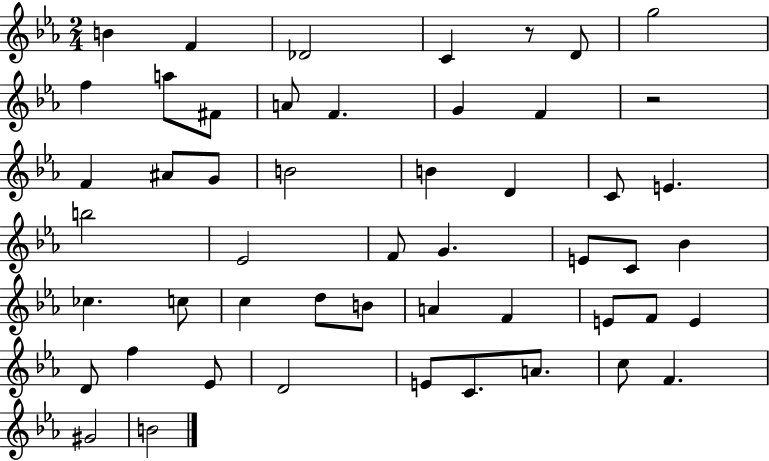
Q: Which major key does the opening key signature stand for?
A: Eb major